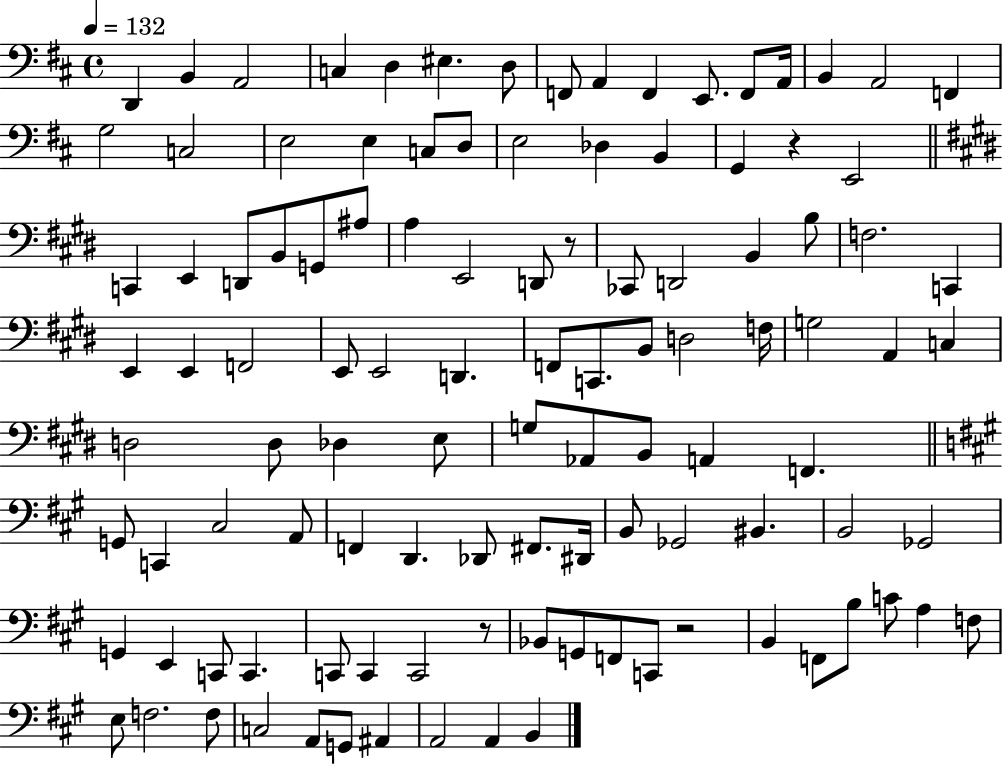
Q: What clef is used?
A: bass